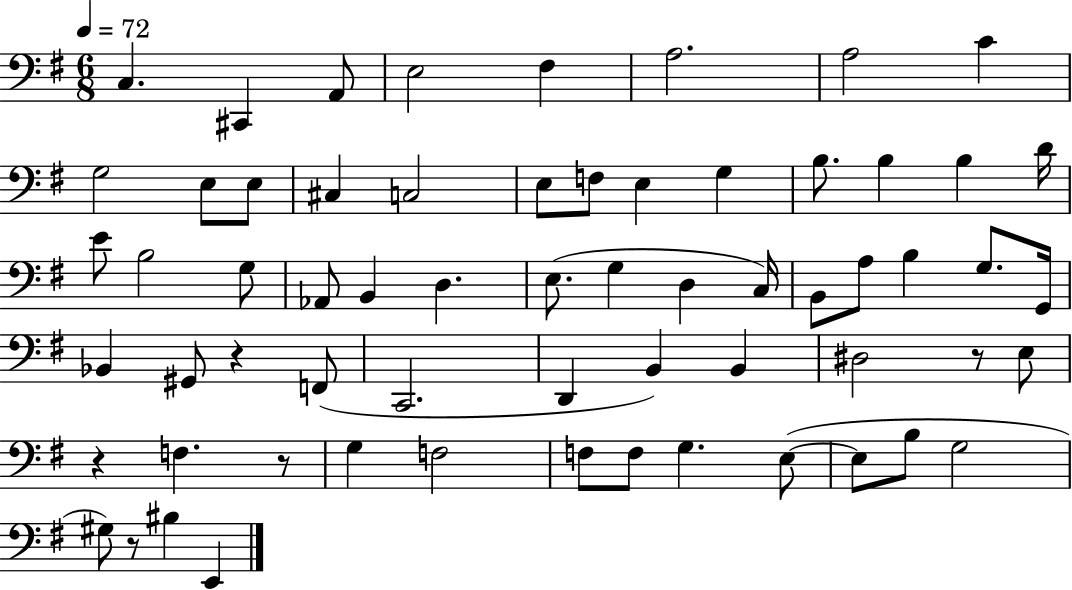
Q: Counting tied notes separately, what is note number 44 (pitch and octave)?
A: D#3